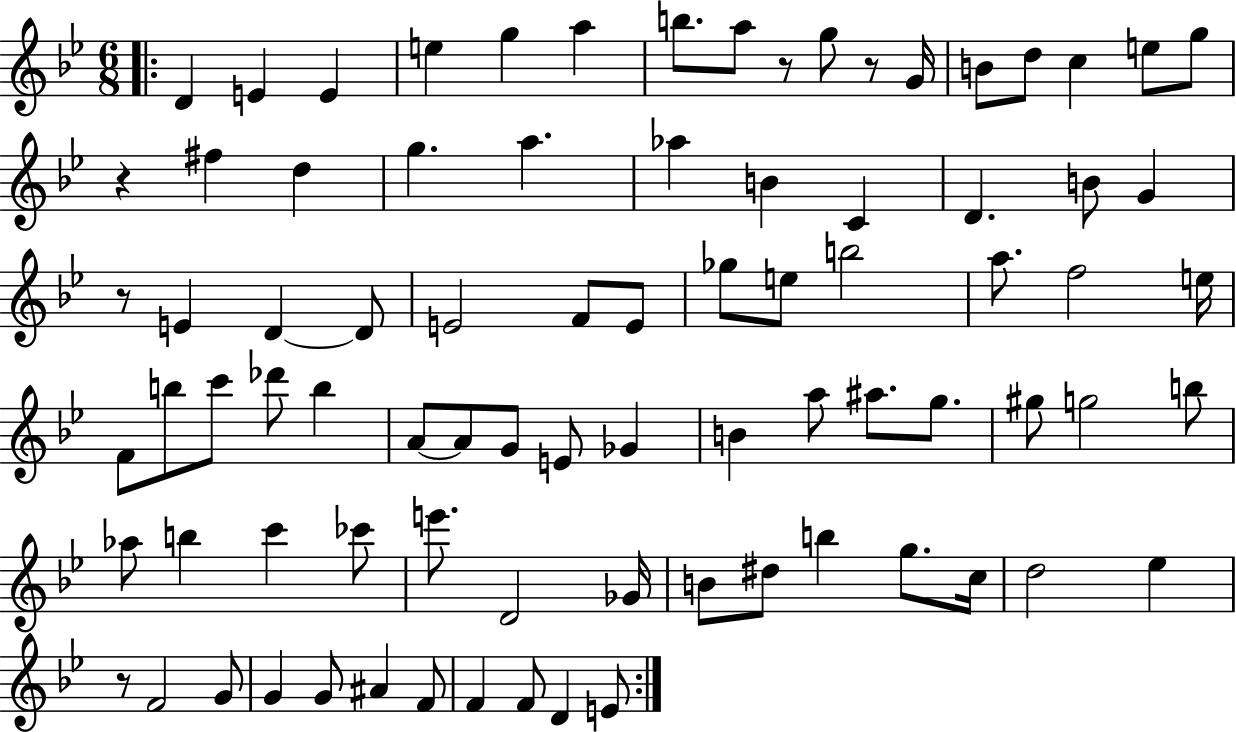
{
  \clef treble
  \numericTimeSignature
  \time 6/8
  \key bes \major
  \repeat volta 2 { \bar ".|:" d'4 e'4 e'4 | e''4 g''4 a''4 | b''8. a''8 r8 g''8 r8 g'16 | b'8 d''8 c''4 e''8 g''8 | \break r4 fis''4 d''4 | g''4. a''4. | aes''4 b'4 c'4 | d'4. b'8 g'4 | \break r8 e'4 d'4~ d'8 | e'2 f'8 e'8 | ges''8 e''8 b''2 | a''8. f''2 e''16 | \break f'8 b''8 c'''8 des'''8 b''4 | a'8~ a'8 g'8 e'8 ges'4 | b'4 a''8 ais''8. g''8. | gis''8 g''2 b''8 | \break aes''8 b''4 c'''4 ces'''8 | e'''8. d'2 ges'16 | b'8 dis''8 b''4 g''8. c''16 | d''2 ees''4 | \break r8 f'2 g'8 | g'4 g'8 ais'4 f'8 | f'4 f'8 d'4 e'8 | }
}